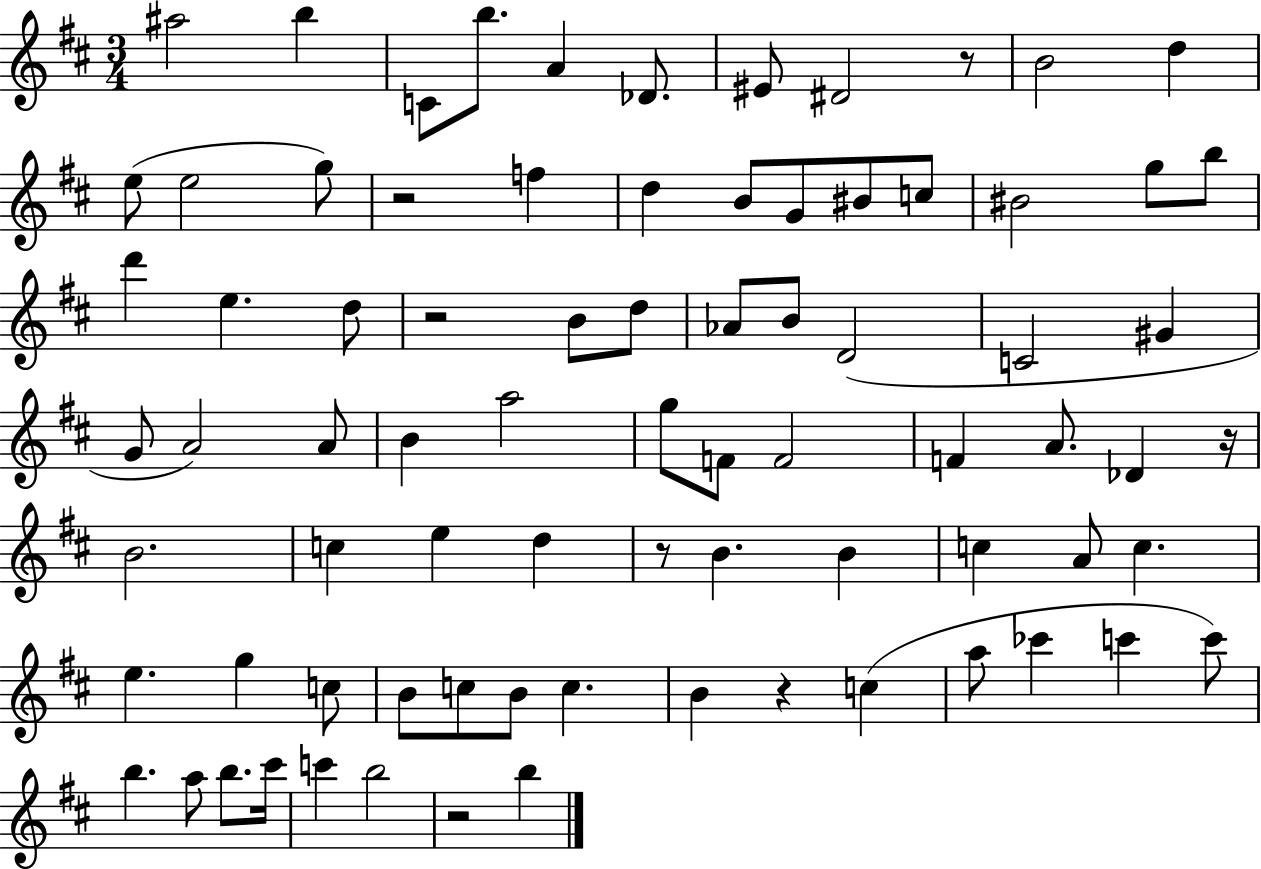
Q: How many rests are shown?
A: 7